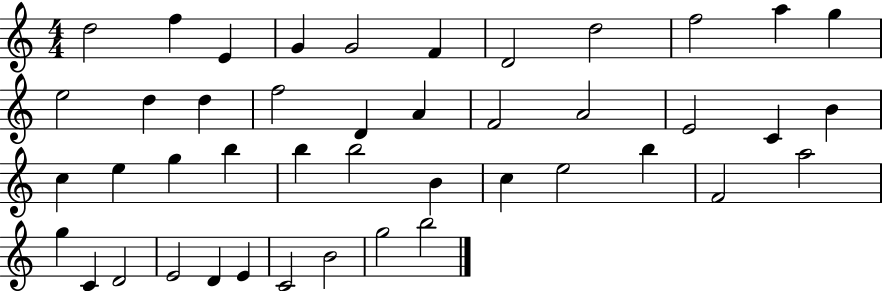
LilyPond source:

{
  \clef treble
  \numericTimeSignature
  \time 4/4
  \key c \major
  d''2 f''4 e'4 | g'4 g'2 f'4 | d'2 d''2 | f''2 a''4 g''4 | \break e''2 d''4 d''4 | f''2 d'4 a'4 | f'2 a'2 | e'2 c'4 b'4 | \break c''4 e''4 g''4 b''4 | b''4 b''2 b'4 | c''4 e''2 b''4 | f'2 a''2 | \break g''4 c'4 d'2 | e'2 d'4 e'4 | c'2 b'2 | g''2 b''2 | \break \bar "|."
}